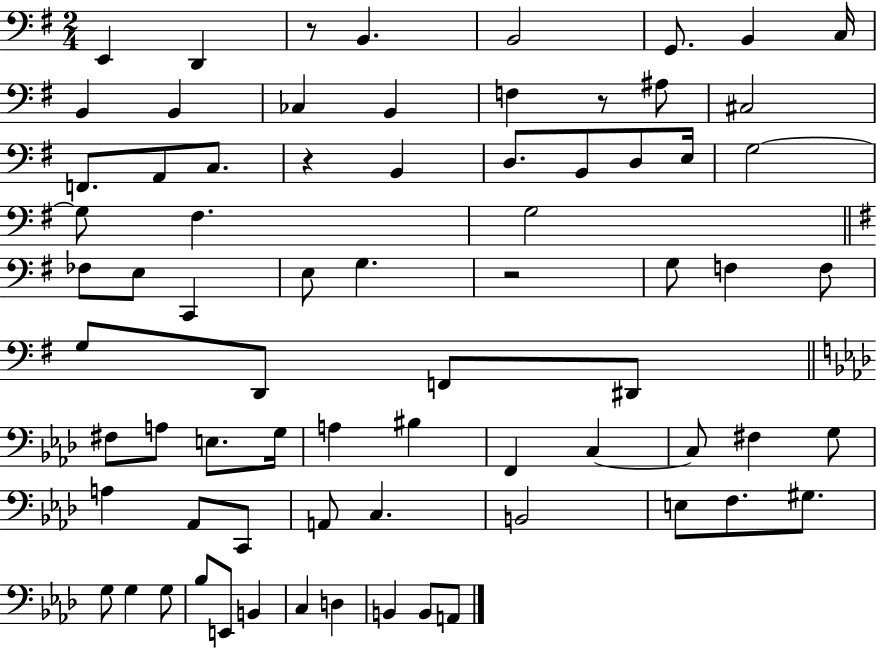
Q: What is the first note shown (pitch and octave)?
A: E2